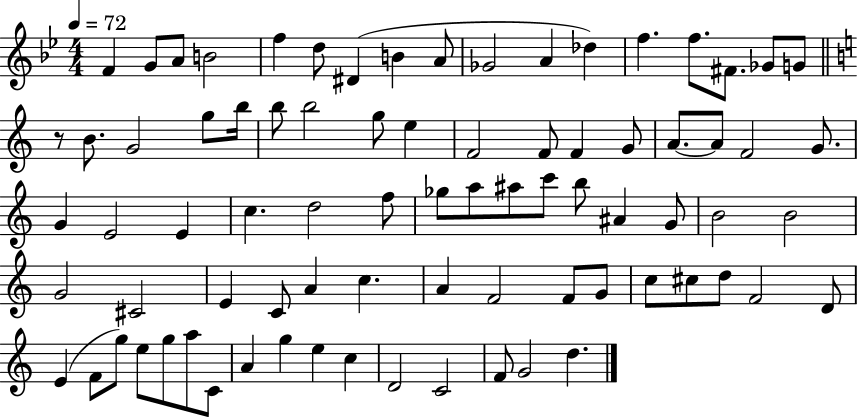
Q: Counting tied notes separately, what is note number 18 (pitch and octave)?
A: B4